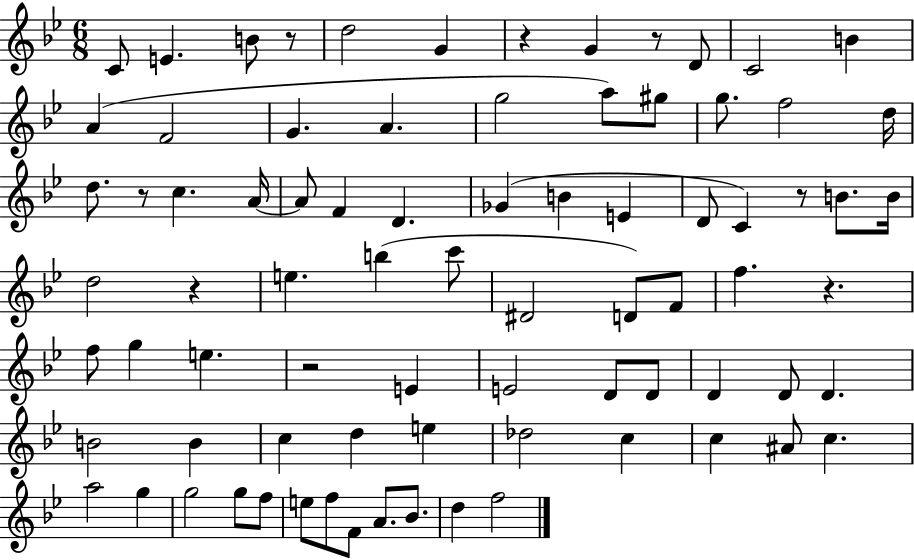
C4/e E4/q. B4/e R/e D5/h G4/q R/q G4/q R/e D4/e C4/h B4/q A4/q F4/h G4/q. A4/q. G5/h A5/e G#5/e G5/e. F5/h D5/s D5/e. R/e C5/q. A4/s A4/e F4/q D4/q. Gb4/q B4/q E4/q D4/e C4/q R/e B4/e. B4/s D5/h R/q E5/q. B5/q C6/e D#4/h D4/e F4/e F5/q. R/q. F5/e G5/q E5/q. R/h E4/q E4/h D4/e D4/e D4/q D4/e D4/q. B4/h B4/q C5/q D5/q E5/q Db5/h C5/q C5/q A#4/e C5/q. A5/h G5/q G5/h G5/e F5/e E5/e F5/e F4/e A4/e. Bb4/e. D5/q F5/h